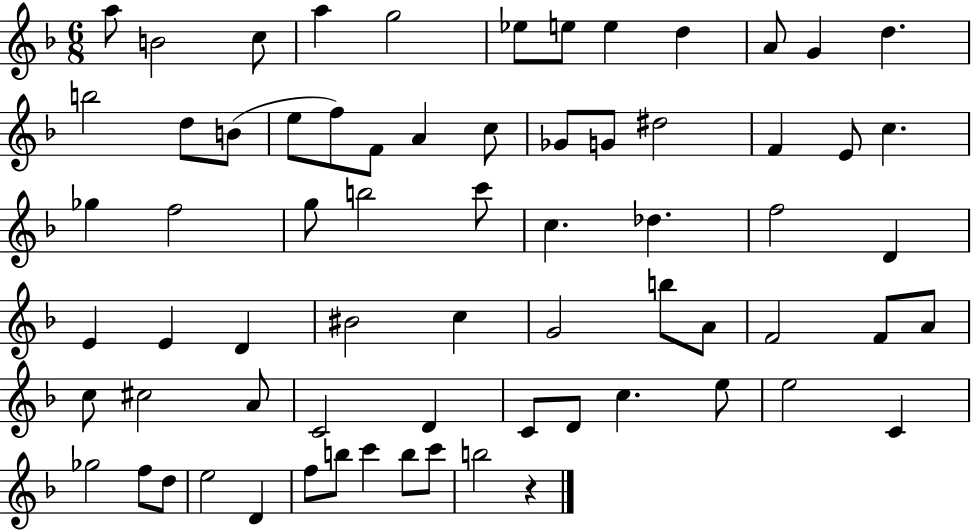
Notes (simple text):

A5/e B4/h C5/e A5/q G5/h Eb5/e E5/e E5/q D5/q A4/e G4/q D5/q. B5/h D5/e B4/e E5/e F5/e F4/e A4/q C5/e Gb4/e G4/e D#5/h F4/q E4/e C5/q. Gb5/q F5/h G5/e B5/h C6/e C5/q. Db5/q. F5/h D4/q E4/q E4/q D4/q B#4/h C5/q G4/h B5/e A4/e F4/h F4/e A4/e C5/e C#5/h A4/e C4/h D4/q C4/e D4/e C5/q. E5/e E5/h C4/q Gb5/h F5/e D5/e E5/h D4/q F5/e B5/e C6/q B5/e C6/e B5/h R/q